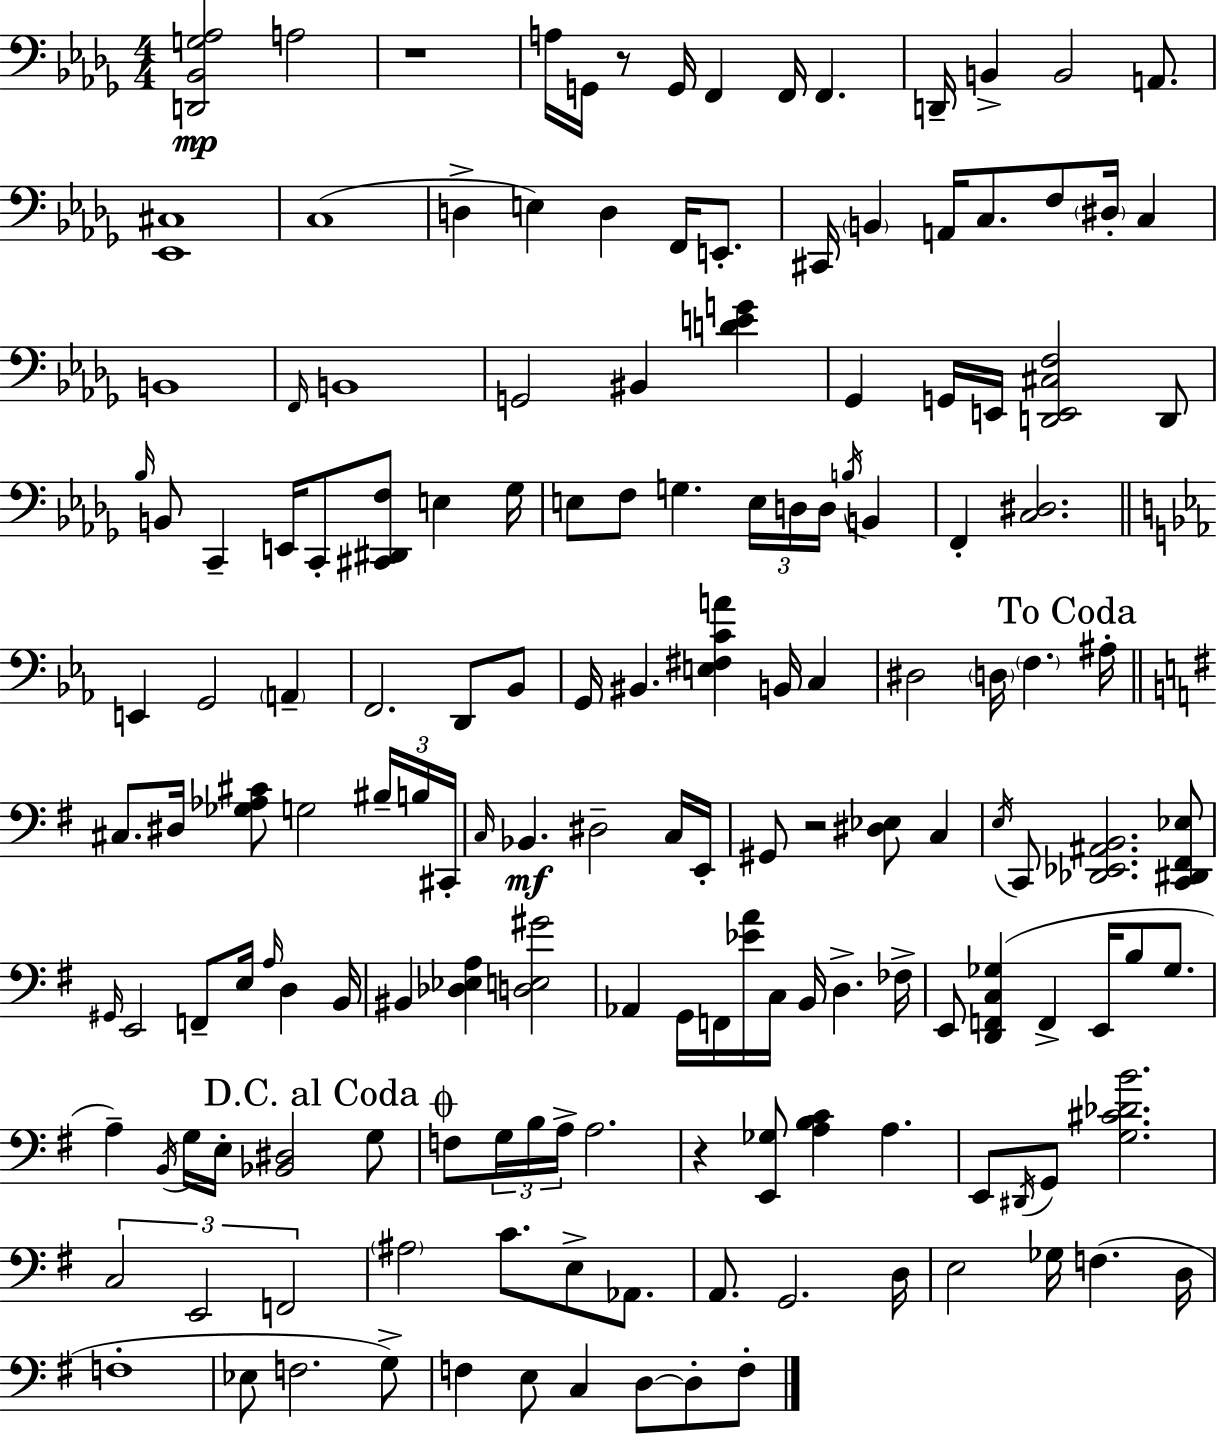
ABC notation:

X:1
T:
M:4/4
L:1/8
K:Bbm clef=bass
!mp![=D,,B,,=G,A,]4 =A,4 | z8 | =A,/2 =G,,/2 z =G,,/2 F,,2 F,,/2 F,,3 | !tenuto!=D,,/2 !accent!=B,,2 =B,,4 =A,,3/2 |
[E,,^C,]8 | (C,8 | !accent!=D,2 =E,2) =D,2 F,,/2 .=E,,3/2 | ^C,,/2 =B,,2 =A,,/2 =C,3/2 F, .^D,/2 =C,2 |
=B,,8 | {F,,/2} =B,,8 | =G,,4 ^B,,2 [=D=E=G]2 | G,,2 =G,,/2 =E,,/2 [=D,,=E,,^C,F,]4 =D,, |
{B,/2} =B,, !tenuto!C,,2 =E,,/2 .C,, [^C,,^D,,F,] =E,2 G,/2 | =E, F, =G,3 (3=E,/2 =D,/2 =D,/2 {/=B,/2} =B,,2 | .F,,2 [C,^D,]6 ||
K:Cm clef=bass
=E,,2 G,,4 !tenuto!=A,,2 | F,,6 D,, B,, | G,,/2 ^B,,3 [=E,^F,C=A]2 =B,,/2 C,2 | ^D,4 =D,/2 F,3 .^A,/2 "^To Coda"||
K:Em clef=bass
^C,3/2 ^D,/2 [_G,_A,^C] =G,4 (3!tenuto!^B,/2 =B,/2 .^C,,/2 | {C,/2} !mf!_B,,3 !tenuto!^D,4 C,/2 .E,,/2 | ^G,, z4 [^D,_E,] C,2 | {/E,/2} C,, [_D,,_E,,^A,,B,,]6 [C,,^D,,F,,_E,] |
{^G,,/2} E,,4 !tenuto!=F,, E,/2 {A,/2} D,2 B,,/2 | ^B,,2 [_D,_E,A,]2 [=D,=E,^G]4 | _A,,2 G,,/2 =F,,/2 [_E=A]/2 C,/2 B,,/2 !accent!D,3 !accent!_F,/2 | E,, ([D,,=F,,C,_G,]2 !accent!=F,,2 E,,/2 B, _G,3/2 |
!tenuto!A,2) {/B,,/2} G,/2 .E,/2 [_B,,^D,]4 G, "^D.C. al Coda"| !coda!=F, (3G,/2 B,/2 !accent!A,/2 A,6 | z2 [E,,_G,] [A,B,C]2 A,3 | E,, {/^D,,/2} G,, [G,^C_DB]6 |
(3C,4 E,,4 =F,,4 | ^A,4 C3/2 !accent!E, _A,,3/2 | A,,3/2 G,,6 D,/2 | E,4 _G,/2 (=F,3 D,/2 |
.=F,8 | _E, =F,6 !accent!G,) | =F,2 E, C,2 D,- .D, .=F, |]